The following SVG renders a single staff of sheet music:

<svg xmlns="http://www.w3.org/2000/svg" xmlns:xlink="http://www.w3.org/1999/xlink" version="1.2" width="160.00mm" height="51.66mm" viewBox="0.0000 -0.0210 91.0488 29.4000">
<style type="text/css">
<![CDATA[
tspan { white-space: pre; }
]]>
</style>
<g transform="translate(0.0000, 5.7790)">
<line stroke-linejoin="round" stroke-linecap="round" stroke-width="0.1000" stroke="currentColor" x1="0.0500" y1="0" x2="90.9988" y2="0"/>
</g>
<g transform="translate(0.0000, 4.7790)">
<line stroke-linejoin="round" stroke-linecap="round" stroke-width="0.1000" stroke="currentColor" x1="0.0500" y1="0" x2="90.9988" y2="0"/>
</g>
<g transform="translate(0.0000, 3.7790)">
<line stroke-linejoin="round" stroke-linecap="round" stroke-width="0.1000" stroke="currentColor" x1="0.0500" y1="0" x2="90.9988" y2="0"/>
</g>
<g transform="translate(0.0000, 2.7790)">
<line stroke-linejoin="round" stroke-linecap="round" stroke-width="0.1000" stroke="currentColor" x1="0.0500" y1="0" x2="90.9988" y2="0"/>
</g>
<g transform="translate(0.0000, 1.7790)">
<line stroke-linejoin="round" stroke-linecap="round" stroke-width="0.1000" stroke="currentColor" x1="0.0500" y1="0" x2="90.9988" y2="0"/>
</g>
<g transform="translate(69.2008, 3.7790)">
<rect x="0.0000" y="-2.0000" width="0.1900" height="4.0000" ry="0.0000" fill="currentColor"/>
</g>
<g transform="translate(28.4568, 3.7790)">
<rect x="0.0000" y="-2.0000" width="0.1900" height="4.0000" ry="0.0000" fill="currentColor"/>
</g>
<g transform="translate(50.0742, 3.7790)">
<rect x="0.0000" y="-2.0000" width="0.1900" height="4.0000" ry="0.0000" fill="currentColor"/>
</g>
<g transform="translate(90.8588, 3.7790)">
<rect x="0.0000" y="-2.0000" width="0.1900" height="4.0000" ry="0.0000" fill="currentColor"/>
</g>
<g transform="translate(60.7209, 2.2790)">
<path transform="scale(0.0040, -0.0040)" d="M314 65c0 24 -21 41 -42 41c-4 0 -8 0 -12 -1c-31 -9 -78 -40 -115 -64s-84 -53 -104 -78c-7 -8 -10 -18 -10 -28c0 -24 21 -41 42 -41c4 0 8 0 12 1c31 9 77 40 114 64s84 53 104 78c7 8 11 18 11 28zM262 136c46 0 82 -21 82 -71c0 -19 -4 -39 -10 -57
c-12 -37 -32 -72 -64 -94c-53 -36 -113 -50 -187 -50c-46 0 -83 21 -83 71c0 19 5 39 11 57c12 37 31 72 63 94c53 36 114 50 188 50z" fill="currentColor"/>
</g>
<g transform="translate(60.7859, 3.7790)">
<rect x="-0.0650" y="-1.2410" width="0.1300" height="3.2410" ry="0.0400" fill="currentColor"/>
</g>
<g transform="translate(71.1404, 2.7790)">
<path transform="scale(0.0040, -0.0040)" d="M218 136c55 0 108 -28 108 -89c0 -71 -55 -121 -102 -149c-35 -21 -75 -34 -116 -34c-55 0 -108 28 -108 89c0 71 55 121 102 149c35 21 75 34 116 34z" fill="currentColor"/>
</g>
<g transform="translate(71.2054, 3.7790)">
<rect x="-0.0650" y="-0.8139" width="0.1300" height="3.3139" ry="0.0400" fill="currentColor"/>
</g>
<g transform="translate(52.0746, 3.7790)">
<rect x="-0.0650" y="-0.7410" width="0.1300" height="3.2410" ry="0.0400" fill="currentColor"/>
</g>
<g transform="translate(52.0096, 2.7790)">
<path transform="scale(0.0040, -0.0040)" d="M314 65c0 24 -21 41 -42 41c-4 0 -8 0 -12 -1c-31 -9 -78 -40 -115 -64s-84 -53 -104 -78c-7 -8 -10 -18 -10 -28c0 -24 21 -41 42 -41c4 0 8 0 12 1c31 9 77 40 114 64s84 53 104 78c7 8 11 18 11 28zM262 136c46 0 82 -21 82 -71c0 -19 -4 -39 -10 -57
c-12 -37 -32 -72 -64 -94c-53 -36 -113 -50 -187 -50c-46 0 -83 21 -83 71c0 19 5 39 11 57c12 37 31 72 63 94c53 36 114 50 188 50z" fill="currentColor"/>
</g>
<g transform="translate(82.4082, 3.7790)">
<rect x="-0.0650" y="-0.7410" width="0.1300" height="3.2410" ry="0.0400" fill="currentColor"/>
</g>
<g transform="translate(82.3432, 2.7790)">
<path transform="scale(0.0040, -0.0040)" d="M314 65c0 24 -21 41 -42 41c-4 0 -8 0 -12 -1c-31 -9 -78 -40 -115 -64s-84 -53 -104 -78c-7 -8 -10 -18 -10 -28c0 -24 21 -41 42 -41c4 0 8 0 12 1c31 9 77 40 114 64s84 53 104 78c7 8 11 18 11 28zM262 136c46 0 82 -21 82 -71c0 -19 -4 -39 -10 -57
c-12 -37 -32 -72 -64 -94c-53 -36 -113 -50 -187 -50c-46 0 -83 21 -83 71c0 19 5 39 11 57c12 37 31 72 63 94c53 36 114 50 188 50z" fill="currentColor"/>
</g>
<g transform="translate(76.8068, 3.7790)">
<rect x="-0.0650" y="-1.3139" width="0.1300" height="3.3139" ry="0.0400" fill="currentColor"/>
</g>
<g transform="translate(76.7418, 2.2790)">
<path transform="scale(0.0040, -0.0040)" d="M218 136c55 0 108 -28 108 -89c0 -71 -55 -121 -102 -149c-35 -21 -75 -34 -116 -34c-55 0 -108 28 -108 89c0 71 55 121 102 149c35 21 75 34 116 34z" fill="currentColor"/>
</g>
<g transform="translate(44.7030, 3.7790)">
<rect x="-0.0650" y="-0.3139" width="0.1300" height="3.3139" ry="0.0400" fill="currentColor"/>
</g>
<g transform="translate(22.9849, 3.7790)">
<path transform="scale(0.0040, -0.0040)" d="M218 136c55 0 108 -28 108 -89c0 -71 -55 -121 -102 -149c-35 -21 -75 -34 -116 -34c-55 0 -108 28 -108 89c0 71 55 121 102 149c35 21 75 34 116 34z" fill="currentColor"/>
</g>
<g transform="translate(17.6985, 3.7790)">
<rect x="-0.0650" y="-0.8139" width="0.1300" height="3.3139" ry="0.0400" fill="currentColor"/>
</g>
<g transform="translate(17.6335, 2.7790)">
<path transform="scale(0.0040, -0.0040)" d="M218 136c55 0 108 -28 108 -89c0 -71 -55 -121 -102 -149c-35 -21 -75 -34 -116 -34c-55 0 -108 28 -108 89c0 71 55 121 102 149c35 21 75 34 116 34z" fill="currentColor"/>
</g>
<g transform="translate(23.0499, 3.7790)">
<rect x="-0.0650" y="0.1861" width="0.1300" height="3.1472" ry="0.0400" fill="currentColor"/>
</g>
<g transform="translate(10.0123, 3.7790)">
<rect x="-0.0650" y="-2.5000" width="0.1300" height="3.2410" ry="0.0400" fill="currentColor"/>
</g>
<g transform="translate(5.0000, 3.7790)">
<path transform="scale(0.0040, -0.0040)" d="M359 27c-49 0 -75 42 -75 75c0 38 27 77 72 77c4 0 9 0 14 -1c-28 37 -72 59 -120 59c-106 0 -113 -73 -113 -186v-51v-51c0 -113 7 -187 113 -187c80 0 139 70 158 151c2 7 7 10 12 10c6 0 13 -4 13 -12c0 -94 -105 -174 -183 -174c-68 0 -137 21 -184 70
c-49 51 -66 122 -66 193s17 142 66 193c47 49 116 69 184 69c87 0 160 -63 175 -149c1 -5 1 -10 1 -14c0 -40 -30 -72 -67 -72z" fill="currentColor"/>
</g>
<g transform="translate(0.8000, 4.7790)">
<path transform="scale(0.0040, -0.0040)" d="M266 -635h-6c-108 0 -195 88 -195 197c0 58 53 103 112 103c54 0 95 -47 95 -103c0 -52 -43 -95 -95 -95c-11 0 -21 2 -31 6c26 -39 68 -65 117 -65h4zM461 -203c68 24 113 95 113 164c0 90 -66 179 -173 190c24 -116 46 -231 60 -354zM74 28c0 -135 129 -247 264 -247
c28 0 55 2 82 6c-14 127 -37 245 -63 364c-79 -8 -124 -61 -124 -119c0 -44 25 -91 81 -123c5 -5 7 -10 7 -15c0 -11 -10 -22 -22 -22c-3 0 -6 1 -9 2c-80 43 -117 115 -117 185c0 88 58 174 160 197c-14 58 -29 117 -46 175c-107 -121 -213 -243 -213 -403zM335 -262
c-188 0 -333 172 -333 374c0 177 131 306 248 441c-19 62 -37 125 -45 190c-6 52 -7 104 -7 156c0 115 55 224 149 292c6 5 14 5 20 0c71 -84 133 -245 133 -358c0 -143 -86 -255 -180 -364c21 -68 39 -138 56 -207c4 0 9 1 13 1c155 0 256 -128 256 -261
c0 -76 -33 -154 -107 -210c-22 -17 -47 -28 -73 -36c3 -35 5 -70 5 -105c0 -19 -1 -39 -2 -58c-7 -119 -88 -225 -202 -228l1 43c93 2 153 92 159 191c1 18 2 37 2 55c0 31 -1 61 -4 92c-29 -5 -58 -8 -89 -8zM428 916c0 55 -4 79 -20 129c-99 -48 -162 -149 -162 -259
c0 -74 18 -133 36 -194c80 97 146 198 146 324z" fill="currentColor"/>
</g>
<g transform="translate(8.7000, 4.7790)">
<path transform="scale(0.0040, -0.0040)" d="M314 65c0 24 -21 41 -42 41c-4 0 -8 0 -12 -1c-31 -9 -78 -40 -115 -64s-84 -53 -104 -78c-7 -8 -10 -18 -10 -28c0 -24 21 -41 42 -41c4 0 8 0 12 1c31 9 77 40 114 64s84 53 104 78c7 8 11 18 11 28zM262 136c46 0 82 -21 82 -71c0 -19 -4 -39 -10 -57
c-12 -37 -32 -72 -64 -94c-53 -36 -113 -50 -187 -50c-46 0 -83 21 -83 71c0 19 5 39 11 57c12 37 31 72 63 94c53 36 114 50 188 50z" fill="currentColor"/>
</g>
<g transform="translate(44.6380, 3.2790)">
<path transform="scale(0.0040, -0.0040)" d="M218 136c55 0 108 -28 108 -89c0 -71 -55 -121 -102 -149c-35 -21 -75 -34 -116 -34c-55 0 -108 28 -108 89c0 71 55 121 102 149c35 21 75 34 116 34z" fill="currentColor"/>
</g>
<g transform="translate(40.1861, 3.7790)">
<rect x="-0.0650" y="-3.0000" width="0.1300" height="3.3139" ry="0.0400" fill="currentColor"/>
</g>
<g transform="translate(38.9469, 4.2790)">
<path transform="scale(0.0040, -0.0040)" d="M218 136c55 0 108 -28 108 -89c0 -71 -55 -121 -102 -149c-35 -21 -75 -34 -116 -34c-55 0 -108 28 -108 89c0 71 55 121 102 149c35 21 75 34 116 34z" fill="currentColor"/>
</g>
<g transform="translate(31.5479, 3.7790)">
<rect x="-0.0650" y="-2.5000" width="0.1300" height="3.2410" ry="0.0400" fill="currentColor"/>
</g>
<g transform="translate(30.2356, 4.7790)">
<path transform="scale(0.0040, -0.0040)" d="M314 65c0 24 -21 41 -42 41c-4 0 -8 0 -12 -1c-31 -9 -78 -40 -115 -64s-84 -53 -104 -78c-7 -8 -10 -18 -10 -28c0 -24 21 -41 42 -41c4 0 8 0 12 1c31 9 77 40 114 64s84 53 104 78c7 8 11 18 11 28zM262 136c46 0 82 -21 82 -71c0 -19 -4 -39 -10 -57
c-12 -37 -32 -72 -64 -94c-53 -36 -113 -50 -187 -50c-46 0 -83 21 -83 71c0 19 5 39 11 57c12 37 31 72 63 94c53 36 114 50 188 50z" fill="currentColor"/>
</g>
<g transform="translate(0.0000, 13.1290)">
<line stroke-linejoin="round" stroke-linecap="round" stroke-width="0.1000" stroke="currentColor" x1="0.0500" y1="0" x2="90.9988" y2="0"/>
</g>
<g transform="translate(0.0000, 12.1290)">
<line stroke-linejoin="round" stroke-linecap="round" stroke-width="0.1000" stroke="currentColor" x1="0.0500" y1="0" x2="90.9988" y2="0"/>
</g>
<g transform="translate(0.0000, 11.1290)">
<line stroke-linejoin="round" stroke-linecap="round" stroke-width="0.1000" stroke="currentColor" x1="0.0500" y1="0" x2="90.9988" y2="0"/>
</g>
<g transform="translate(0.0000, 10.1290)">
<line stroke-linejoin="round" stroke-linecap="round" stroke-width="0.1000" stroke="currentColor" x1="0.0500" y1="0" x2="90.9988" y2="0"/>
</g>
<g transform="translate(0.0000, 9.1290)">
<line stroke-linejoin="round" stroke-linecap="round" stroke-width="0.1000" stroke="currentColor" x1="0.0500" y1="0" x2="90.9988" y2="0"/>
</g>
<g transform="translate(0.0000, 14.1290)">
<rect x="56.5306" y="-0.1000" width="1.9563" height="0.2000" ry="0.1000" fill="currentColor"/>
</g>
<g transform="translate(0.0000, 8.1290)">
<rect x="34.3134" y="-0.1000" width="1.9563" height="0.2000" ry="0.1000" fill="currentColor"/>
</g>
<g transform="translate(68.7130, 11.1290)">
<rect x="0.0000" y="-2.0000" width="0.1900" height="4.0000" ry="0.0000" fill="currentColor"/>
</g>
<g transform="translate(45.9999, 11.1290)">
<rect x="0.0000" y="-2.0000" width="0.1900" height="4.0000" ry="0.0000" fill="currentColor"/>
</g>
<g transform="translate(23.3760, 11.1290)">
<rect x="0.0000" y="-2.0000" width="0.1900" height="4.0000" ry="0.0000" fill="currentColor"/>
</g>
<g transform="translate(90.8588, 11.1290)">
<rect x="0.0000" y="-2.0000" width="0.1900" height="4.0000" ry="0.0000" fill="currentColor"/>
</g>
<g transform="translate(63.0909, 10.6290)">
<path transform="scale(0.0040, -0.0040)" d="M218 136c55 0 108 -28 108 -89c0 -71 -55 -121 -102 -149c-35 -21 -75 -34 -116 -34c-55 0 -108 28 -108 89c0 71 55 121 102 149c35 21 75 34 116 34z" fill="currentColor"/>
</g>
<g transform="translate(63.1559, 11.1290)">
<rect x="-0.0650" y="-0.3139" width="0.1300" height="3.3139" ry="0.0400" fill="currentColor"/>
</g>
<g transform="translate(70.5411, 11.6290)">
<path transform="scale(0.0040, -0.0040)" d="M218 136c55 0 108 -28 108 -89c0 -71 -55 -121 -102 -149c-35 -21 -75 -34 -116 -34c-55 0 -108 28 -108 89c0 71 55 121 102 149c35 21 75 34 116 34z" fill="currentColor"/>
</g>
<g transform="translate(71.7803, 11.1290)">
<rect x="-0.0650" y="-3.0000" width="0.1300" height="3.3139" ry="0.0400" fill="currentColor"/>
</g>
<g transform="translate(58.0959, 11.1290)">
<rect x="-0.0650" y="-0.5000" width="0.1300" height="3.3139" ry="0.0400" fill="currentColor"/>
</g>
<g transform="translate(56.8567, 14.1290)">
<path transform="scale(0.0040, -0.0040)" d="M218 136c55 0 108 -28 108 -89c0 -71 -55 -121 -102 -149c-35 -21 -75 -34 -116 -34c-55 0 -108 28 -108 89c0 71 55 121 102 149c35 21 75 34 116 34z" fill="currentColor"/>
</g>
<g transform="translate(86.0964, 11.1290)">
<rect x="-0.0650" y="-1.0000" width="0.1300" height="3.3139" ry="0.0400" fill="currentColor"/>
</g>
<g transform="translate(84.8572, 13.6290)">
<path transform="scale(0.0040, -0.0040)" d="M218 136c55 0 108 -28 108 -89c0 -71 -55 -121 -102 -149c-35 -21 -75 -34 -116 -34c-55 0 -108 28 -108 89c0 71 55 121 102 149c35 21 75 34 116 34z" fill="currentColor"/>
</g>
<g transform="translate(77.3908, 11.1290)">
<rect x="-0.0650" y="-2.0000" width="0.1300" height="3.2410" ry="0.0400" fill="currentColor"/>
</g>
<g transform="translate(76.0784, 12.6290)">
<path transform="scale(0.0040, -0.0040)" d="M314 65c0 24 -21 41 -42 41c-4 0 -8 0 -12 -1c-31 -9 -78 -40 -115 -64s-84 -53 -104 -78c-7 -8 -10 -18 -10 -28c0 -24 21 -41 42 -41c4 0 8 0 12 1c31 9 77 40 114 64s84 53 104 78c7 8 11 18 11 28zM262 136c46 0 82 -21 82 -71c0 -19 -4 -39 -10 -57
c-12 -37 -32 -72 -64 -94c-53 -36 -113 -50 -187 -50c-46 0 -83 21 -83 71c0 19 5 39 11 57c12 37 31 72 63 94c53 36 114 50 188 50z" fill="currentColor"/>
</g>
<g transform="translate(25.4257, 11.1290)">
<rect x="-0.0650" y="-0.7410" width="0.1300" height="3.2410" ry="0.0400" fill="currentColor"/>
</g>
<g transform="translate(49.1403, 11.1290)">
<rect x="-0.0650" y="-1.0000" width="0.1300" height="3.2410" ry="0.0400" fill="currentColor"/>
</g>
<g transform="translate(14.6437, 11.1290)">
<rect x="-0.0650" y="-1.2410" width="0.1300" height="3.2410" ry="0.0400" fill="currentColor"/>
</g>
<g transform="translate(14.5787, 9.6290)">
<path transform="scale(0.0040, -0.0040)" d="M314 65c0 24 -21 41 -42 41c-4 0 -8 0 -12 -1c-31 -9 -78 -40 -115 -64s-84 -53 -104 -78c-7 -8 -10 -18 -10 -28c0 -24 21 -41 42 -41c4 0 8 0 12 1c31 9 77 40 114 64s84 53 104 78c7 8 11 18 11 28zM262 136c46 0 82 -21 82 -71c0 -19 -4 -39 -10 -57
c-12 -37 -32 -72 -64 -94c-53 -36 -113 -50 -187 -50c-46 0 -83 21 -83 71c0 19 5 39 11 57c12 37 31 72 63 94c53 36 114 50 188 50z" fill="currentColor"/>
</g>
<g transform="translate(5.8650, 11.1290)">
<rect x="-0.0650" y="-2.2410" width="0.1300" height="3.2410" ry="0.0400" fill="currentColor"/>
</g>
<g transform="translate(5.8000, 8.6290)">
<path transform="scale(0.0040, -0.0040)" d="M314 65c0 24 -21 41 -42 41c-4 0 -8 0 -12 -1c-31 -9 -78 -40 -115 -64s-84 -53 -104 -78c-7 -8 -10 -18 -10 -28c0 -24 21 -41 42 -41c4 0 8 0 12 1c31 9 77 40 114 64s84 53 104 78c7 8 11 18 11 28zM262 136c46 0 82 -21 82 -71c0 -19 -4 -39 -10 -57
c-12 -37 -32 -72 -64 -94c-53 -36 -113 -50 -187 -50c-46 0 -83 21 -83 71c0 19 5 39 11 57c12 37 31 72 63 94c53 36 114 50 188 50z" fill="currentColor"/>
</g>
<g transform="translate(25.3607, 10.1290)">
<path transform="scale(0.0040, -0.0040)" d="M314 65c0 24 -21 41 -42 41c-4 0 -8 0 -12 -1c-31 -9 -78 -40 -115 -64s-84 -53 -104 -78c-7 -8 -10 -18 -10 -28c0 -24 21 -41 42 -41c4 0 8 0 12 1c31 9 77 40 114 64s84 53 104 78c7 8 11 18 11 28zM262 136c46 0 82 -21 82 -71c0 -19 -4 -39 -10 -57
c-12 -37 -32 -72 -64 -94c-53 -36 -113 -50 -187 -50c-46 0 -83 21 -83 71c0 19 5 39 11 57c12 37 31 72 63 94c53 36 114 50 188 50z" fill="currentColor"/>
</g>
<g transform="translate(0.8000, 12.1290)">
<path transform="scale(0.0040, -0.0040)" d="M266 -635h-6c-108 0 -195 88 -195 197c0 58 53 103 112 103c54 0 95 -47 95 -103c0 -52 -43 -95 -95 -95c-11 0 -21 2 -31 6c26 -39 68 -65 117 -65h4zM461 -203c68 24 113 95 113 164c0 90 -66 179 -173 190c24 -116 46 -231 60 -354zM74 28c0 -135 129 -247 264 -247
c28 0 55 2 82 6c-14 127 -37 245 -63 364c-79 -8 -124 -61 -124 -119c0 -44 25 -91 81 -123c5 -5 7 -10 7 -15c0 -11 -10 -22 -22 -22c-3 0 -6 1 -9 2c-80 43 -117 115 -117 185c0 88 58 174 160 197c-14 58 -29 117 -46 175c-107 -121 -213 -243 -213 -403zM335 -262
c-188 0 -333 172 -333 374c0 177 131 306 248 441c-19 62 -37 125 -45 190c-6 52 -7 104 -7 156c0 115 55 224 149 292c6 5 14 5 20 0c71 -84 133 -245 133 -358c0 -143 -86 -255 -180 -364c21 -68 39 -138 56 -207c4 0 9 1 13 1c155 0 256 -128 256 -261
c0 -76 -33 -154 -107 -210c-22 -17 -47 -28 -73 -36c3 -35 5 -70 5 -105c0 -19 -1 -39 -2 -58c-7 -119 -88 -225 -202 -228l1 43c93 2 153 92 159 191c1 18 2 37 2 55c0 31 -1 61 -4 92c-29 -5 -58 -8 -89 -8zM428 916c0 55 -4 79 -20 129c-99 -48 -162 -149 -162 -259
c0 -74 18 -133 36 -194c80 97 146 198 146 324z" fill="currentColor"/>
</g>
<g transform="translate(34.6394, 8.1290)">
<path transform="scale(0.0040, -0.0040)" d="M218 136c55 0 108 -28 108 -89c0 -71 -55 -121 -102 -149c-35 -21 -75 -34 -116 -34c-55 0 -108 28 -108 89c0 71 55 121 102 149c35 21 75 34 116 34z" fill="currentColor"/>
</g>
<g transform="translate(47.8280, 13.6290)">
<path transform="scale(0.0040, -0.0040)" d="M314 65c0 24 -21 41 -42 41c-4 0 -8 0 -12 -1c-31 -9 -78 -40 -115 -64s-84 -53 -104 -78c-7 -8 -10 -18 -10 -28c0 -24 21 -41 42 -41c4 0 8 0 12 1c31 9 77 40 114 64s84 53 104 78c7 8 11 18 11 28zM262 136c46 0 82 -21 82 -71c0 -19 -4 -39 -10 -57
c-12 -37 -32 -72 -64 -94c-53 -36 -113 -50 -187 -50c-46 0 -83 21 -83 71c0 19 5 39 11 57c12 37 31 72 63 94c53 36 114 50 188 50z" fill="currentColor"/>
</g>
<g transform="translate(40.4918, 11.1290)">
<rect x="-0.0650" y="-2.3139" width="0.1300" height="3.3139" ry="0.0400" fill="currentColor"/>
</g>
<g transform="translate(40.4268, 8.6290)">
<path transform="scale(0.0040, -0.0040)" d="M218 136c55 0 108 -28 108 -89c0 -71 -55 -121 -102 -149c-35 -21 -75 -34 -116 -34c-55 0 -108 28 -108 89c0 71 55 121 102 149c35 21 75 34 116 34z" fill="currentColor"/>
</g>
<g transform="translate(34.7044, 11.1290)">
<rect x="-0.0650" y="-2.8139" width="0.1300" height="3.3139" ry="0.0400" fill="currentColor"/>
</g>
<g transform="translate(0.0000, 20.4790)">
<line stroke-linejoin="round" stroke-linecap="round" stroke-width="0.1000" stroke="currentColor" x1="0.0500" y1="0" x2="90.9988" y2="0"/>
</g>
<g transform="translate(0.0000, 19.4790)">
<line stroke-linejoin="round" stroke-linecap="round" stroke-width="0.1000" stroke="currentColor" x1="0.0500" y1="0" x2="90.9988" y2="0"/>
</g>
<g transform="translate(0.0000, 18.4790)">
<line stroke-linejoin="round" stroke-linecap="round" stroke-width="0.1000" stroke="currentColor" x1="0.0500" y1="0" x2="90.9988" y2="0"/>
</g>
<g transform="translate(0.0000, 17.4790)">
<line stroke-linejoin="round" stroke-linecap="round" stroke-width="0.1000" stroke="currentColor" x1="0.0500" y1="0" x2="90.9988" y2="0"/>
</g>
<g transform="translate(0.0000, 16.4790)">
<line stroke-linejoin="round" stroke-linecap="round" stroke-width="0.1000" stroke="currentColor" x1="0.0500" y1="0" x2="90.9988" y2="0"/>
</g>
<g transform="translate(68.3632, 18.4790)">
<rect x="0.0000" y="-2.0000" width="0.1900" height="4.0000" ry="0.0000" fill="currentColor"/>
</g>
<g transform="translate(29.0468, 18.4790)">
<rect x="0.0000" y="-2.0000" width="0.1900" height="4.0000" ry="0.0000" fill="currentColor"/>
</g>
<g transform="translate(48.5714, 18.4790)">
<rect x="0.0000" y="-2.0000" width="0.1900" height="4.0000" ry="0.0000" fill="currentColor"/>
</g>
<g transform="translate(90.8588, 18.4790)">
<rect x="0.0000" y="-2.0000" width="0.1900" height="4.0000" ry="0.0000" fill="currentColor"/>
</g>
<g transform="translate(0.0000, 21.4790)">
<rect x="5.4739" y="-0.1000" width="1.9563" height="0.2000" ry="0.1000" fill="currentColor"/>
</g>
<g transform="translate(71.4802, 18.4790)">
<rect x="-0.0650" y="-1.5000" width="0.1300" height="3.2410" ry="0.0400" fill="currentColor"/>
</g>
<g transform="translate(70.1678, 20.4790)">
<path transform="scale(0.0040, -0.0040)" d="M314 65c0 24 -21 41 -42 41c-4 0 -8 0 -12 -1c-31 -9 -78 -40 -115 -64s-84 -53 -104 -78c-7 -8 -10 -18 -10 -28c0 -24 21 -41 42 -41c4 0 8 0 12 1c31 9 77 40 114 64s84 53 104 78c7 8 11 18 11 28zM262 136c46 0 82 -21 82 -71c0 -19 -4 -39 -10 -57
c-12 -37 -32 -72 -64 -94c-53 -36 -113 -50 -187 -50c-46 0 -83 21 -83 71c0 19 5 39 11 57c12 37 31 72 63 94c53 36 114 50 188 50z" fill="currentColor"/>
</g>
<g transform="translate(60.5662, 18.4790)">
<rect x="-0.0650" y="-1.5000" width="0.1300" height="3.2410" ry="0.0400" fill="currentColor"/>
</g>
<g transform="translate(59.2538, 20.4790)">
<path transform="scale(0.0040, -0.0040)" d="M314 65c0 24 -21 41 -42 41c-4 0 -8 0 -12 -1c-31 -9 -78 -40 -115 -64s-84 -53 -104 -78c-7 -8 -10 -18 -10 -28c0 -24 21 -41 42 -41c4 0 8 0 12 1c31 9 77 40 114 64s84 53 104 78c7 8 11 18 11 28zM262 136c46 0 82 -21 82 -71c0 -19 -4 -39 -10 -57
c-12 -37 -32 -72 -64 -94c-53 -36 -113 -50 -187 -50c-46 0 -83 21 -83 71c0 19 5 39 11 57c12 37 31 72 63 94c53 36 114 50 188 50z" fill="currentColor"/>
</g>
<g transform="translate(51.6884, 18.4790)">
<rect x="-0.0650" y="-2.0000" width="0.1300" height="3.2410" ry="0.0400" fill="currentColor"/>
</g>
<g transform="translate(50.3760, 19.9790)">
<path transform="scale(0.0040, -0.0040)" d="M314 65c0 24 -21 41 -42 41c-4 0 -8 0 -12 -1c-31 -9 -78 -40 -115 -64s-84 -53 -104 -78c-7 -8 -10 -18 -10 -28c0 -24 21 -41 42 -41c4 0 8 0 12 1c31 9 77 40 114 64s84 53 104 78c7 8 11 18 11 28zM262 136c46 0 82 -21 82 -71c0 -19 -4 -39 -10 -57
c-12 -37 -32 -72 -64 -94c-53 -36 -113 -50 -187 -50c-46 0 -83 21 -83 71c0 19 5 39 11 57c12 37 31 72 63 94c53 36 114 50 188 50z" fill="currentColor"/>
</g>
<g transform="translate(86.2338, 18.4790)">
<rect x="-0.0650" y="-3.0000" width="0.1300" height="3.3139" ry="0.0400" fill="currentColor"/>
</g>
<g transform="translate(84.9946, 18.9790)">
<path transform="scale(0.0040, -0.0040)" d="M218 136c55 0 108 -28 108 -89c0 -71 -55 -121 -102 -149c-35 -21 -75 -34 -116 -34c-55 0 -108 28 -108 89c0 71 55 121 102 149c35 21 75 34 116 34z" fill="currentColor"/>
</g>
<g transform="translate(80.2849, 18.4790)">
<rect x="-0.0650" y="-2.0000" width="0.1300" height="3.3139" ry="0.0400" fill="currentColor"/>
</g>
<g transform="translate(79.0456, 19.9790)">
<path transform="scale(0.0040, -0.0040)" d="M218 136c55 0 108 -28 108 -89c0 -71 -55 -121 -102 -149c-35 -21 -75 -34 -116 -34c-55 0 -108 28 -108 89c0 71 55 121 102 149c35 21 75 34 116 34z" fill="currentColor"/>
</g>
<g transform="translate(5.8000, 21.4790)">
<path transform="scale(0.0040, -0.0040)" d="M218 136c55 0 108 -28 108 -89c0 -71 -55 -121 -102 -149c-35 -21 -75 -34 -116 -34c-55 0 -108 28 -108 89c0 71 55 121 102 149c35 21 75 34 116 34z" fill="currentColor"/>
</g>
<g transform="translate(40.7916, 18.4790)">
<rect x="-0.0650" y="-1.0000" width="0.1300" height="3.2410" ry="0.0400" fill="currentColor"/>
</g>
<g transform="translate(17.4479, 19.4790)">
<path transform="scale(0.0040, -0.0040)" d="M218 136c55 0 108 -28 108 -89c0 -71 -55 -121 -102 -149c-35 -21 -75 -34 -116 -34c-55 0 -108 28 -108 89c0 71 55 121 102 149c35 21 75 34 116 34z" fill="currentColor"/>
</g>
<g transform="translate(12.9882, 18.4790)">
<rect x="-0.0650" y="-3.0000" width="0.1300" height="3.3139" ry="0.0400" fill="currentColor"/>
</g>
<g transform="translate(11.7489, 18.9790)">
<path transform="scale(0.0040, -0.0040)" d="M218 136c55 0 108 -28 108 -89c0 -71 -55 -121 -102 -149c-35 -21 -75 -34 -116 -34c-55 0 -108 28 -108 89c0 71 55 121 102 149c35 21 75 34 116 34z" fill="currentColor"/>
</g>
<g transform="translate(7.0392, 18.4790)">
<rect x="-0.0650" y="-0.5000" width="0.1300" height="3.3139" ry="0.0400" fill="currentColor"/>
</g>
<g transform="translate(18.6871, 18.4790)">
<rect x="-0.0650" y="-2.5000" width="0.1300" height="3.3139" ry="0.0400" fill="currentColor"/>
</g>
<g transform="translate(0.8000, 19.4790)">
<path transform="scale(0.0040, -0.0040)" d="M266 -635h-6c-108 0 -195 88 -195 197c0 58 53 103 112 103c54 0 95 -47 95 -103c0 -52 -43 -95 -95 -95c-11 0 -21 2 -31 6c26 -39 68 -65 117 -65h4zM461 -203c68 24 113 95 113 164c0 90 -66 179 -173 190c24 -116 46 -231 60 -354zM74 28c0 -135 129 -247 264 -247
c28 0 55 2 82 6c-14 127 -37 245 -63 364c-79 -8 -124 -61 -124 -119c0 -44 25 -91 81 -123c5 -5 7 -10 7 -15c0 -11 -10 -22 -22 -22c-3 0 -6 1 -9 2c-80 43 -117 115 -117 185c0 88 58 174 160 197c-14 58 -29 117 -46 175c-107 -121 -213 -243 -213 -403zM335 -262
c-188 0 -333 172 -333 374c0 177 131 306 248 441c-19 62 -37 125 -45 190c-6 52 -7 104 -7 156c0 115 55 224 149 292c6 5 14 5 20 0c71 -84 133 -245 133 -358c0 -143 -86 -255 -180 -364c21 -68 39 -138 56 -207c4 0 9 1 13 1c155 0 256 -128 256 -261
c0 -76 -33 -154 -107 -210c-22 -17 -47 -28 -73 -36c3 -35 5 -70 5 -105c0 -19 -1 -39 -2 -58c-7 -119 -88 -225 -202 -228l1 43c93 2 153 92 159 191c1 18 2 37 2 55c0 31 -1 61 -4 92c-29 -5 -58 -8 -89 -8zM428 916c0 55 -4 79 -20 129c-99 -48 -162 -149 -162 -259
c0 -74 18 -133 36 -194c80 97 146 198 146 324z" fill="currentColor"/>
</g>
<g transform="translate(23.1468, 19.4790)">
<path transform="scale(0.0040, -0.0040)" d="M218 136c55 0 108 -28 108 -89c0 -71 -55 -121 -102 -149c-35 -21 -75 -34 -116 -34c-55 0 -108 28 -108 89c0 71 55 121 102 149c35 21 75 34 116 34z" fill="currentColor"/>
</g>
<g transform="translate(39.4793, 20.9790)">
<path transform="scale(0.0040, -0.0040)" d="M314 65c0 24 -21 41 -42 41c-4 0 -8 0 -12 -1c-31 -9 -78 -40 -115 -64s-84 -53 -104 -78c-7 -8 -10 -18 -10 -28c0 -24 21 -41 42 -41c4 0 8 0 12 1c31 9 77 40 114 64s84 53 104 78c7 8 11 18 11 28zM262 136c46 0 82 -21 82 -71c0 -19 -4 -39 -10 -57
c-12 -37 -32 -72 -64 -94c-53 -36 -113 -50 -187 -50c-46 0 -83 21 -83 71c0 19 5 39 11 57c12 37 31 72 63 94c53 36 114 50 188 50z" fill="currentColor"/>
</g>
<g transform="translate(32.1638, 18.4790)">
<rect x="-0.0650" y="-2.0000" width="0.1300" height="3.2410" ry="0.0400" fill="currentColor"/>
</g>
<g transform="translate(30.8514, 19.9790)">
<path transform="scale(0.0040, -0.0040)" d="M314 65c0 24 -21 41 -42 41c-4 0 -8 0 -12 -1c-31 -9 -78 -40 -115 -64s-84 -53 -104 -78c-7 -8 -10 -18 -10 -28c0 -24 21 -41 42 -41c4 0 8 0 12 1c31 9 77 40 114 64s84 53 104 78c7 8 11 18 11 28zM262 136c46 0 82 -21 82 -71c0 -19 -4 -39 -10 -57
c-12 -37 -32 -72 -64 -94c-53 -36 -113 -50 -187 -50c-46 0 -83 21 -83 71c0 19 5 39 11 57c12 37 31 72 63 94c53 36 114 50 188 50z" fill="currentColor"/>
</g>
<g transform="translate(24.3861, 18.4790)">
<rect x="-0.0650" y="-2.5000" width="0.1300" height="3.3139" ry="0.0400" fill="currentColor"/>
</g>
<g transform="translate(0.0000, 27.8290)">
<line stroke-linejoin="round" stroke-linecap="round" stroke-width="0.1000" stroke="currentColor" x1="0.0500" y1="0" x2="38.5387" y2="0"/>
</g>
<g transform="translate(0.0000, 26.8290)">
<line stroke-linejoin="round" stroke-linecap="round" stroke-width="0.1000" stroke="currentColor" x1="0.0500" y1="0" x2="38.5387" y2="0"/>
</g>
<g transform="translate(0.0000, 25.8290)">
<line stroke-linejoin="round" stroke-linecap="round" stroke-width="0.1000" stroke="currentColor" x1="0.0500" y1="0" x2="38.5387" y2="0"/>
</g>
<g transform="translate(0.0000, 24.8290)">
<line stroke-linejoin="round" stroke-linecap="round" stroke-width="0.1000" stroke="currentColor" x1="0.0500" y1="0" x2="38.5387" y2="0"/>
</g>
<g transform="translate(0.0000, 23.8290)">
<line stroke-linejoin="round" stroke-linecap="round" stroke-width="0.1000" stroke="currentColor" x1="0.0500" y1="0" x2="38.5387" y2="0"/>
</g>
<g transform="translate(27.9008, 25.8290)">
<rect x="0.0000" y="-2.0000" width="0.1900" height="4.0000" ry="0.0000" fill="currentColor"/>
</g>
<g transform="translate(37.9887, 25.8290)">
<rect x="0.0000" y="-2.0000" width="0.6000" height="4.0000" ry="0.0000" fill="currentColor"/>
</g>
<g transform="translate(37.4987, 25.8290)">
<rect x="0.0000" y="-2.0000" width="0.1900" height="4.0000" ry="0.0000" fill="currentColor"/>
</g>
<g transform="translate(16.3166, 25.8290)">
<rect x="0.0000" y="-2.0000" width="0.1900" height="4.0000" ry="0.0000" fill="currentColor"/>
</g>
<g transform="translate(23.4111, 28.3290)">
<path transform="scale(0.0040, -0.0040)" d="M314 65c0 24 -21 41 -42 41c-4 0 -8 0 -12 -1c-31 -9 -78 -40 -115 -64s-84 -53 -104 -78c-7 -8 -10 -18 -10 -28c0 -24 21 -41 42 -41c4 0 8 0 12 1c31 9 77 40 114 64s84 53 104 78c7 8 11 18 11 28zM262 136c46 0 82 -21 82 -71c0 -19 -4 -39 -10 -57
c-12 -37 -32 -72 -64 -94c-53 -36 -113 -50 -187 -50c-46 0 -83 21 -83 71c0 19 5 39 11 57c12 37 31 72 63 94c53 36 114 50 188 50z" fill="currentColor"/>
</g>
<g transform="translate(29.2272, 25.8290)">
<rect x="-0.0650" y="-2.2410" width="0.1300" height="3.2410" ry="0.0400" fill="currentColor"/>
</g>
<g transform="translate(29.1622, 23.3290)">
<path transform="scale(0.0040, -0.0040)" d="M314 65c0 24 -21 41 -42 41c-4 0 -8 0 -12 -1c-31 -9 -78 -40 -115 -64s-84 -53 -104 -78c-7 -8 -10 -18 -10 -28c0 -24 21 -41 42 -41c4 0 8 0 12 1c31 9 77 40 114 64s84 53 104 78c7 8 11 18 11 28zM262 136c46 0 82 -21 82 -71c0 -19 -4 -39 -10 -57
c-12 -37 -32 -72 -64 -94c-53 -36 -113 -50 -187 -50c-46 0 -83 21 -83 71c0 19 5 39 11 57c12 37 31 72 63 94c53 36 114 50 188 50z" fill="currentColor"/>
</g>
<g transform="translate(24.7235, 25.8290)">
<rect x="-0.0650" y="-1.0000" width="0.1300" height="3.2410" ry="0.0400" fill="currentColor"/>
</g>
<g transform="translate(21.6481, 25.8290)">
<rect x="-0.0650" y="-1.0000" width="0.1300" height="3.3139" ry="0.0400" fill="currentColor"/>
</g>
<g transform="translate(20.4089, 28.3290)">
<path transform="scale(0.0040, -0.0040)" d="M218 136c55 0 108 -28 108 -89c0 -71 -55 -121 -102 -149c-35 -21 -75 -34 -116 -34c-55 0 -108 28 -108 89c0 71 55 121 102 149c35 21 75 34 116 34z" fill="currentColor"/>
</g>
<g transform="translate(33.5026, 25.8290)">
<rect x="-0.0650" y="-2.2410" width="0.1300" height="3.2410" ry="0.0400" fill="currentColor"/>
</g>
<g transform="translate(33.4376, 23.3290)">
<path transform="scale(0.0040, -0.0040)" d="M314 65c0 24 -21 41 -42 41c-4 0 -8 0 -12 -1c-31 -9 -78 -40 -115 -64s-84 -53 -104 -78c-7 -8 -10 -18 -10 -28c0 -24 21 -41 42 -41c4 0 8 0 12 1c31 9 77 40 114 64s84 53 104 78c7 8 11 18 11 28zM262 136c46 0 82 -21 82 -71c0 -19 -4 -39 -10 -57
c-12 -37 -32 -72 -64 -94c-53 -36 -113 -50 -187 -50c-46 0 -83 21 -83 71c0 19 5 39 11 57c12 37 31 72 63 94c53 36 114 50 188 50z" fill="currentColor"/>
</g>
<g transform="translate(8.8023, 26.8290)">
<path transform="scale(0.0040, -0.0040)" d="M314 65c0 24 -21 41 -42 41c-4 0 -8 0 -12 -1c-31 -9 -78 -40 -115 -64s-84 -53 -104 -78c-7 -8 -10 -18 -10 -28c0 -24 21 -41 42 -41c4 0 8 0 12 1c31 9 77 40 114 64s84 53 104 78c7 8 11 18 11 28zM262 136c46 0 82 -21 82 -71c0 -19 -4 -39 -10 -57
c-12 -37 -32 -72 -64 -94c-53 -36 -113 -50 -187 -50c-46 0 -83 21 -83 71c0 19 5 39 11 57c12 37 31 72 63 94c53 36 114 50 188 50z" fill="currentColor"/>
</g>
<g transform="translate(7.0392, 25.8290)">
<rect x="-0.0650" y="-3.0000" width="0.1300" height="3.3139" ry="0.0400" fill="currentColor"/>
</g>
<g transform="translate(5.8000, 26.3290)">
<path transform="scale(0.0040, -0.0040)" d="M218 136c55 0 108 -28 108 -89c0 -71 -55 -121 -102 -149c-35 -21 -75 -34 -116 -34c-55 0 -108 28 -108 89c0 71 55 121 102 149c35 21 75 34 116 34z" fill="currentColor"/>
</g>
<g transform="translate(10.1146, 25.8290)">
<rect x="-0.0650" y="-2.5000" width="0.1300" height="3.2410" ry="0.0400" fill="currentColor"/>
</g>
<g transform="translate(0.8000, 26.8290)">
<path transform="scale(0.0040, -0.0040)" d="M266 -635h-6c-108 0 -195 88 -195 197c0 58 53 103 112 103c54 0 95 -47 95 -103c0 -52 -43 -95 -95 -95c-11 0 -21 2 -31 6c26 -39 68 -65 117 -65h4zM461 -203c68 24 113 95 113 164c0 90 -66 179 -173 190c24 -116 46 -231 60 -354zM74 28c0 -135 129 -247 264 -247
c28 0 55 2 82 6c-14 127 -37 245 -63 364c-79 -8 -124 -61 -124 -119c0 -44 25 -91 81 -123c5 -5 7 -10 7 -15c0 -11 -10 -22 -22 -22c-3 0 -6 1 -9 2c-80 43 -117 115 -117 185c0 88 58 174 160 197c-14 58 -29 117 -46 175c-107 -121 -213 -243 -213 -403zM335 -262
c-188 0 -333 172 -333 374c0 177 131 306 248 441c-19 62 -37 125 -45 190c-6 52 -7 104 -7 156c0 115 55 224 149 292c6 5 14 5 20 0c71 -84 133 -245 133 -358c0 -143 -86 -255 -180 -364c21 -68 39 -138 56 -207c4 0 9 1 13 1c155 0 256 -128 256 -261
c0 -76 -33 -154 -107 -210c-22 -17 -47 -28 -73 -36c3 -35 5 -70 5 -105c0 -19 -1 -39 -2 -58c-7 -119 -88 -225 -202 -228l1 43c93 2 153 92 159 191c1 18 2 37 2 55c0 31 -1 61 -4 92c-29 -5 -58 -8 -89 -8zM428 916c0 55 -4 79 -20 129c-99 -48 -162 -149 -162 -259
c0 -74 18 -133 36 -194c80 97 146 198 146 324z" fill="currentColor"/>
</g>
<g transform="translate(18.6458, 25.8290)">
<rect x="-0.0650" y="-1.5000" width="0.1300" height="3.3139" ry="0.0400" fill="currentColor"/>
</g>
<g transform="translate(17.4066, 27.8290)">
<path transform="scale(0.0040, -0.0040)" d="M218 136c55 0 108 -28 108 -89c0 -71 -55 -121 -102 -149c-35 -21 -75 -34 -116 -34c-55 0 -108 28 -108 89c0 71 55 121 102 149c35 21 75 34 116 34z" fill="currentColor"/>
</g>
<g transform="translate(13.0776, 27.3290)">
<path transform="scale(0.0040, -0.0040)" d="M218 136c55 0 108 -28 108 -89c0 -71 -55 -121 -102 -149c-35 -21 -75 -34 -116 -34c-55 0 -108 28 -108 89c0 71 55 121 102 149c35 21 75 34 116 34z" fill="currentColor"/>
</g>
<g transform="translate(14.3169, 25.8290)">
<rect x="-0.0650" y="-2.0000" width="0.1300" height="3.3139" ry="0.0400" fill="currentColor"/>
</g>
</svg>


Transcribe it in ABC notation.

X:1
T:
M:C
L:1/8
K:C
G4 d2 B2 | G4 A2 c2 | d4 e4 | d2 e2 d4 |
g4 e4 | d4 a2 g2 | D4 C2 c2 | A2 F4 D2 |
C2 A2 G2 G2 | F4 D4 | F4 E4 | E4 F2 A2 |
A2 G4 F2 | E2 D2 D4 | g4 g4 |]